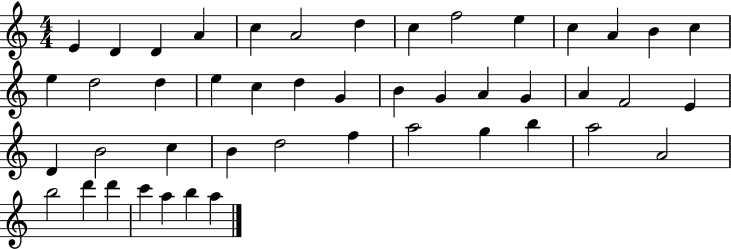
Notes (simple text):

E4/q D4/q D4/q A4/q C5/q A4/h D5/q C5/q F5/h E5/q C5/q A4/q B4/q C5/q E5/q D5/h D5/q E5/q C5/q D5/q G4/q B4/q G4/q A4/q G4/q A4/q F4/h E4/q D4/q B4/h C5/q B4/q D5/h F5/q A5/h G5/q B5/q A5/h A4/h B5/h D6/q D6/q C6/q A5/q B5/q A5/q